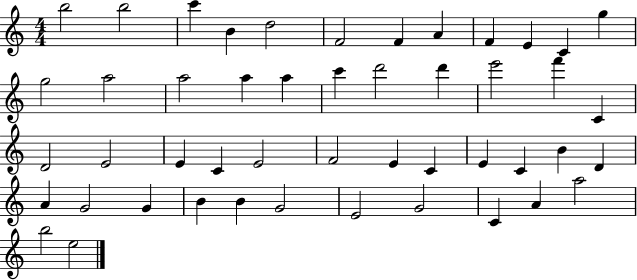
X:1
T:
M:4/4
L:1/8
K:C
b4 b4 | c'2 B2 d4 | F4 F2 A2 | F2 E2 C2 g2 |
g4 a4 | a4 a2 a2 | c'2 d'4 d'2 | e'4 f'2 C2 |
D4 E4 | E2 C2 E4 | F4 E2 C2 | E2 C2 B2 D2 |
A2 G4 G2 | B2 B2 G4 | E4 G4 | C2 A2 a4 |
b4 e4 |]